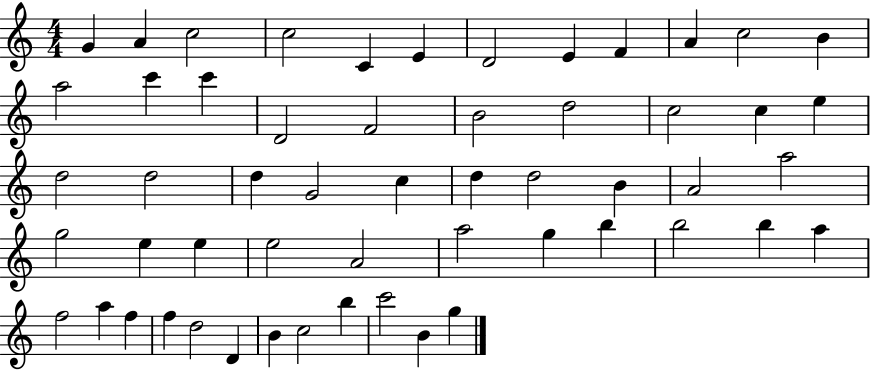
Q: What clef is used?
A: treble